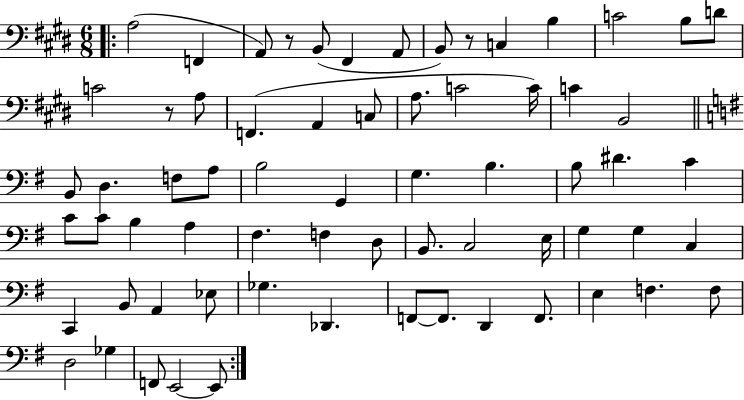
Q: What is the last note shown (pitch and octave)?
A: E2